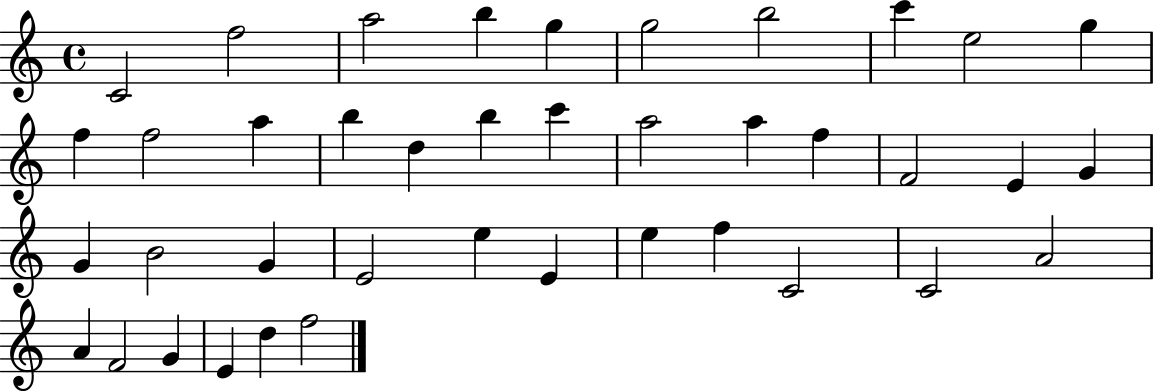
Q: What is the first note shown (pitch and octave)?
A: C4